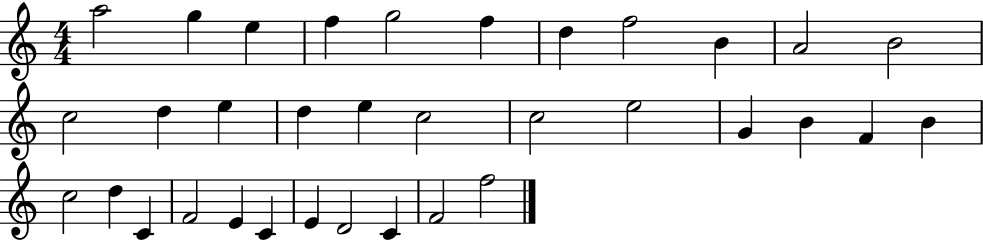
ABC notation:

X:1
T:
M:4/4
L:1/8
K:C
a4 g2 e2 | f2 g4 f2 | d2 f4 B2 | A4 B4 |
c4 d2 e2 | d2 e2 c4 | c4 e4 | G2 B2 F2 B2 |
c4 d2 C2 | F4 E2 C2 | E2 D4 C2 | F4 f4 |]